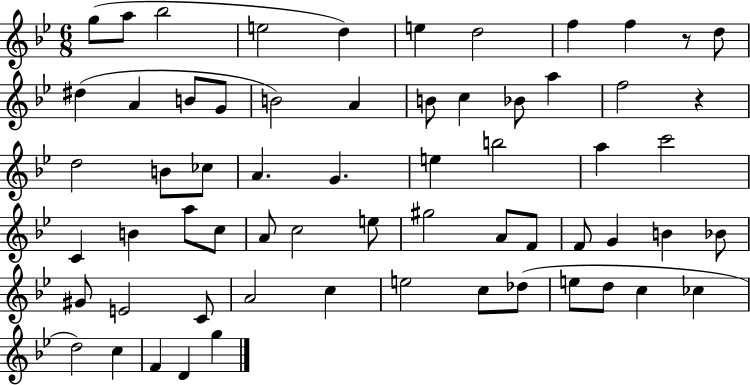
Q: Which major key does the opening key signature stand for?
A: Bb major